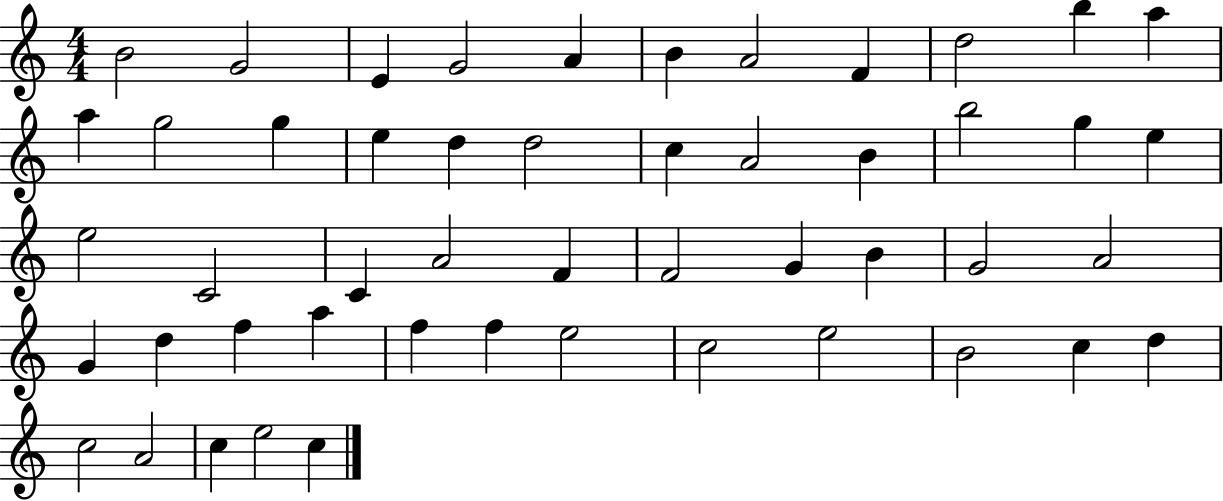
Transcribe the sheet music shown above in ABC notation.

X:1
T:
M:4/4
L:1/8
K:C
B4 G4 | E2 G4 A2 | B2 A4 F2 | d4 b2 a2 |
a2 g4 g2 | e2 d2 d4 | c2 A4 B2 | b4 g2 e2 |
e4 C4 | C2 A4 F2 | F4 G2 B2 | G4 A4 |
G2 d2 f2 a2 | f2 f2 e4 | c4 e4 | B4 c2 d2 |
c4 A4 | c2 e4 c2 |]